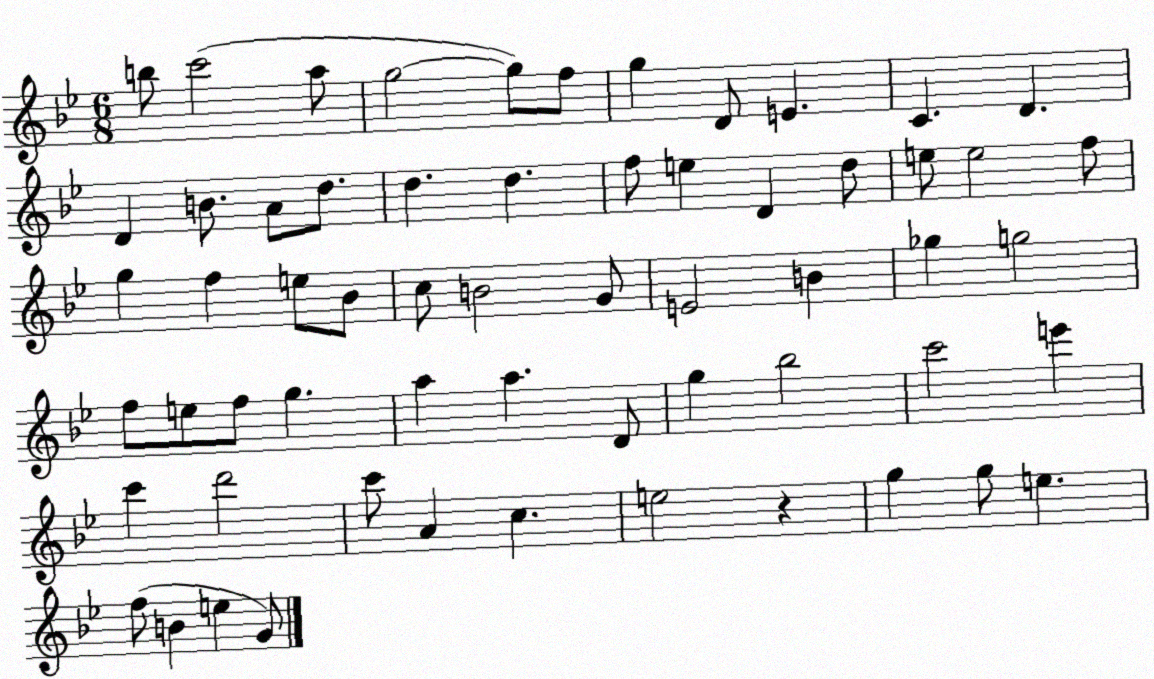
X:1
T:
M:6/8
L:1/8
K:Bb
=b (c'4 a | g4- g) f | g2 D =E3 | C3 D3 |
D2 =B3/2 A d3/2 | d3 d3 | f =e2 D2 d | =e =e4 f |
g2 f2 =e B | c =B4 G | =E4 =B2 | _g2 =g4 |
f =e f g3 | a2 a3 D | g2 b4 | c'4 =e'2 |
c'2 d'4 | c' A2 c3 | =e4 z2 | g2 g =e3 |
(f =B2 =e2 G) |]